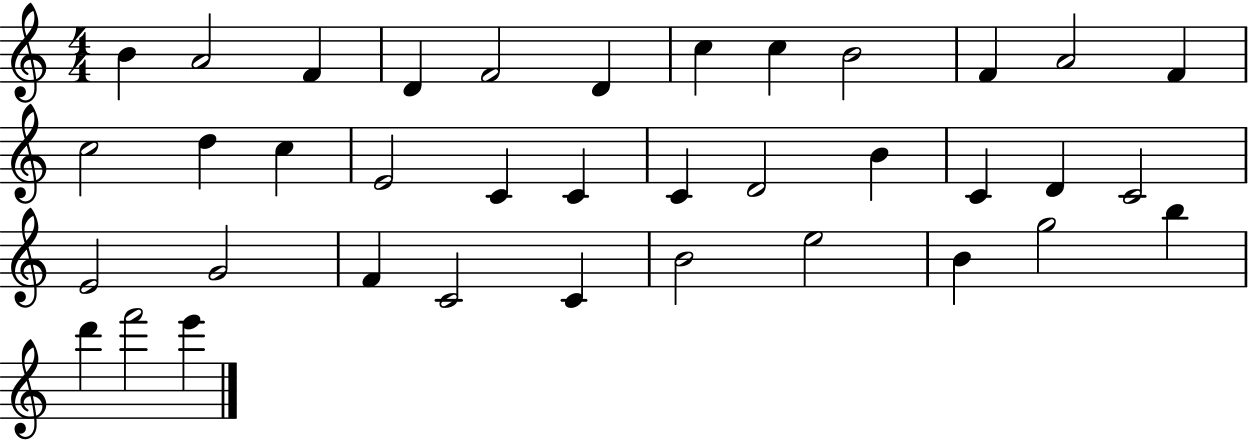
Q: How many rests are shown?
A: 0